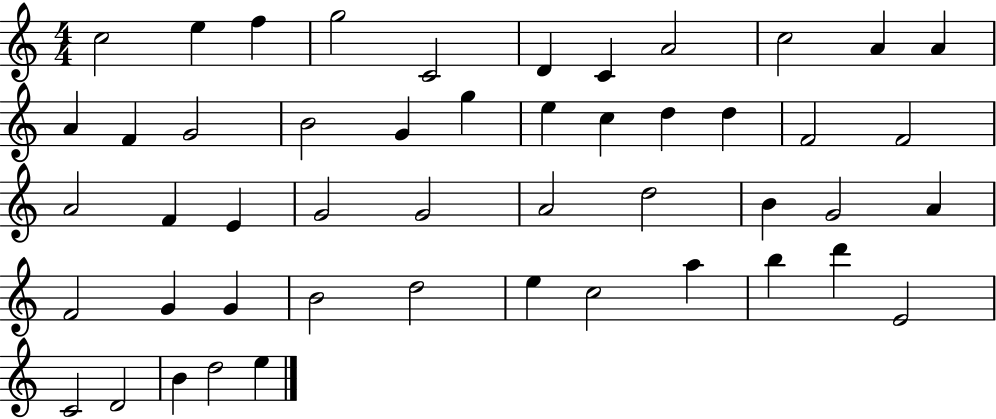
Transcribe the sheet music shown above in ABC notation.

X:1
T:
M:4/4
L:1/8
K:C
c4 e2 f2 | g4 C4 | D2 C2 A4 | c4 A2 A2 |
A2 F2 G4 | B4 G2 g2 | e2 c2 d2 d2 | F4 F4 |
A4 F2 E2 | G4 G4 | A4 d4 | B2 G4 A2 |
F4 G2 G2 | B4 d4 | e2 c4 a2 | b2 d'2 E4 |
C4 D4 | B2 d4 e2 |]